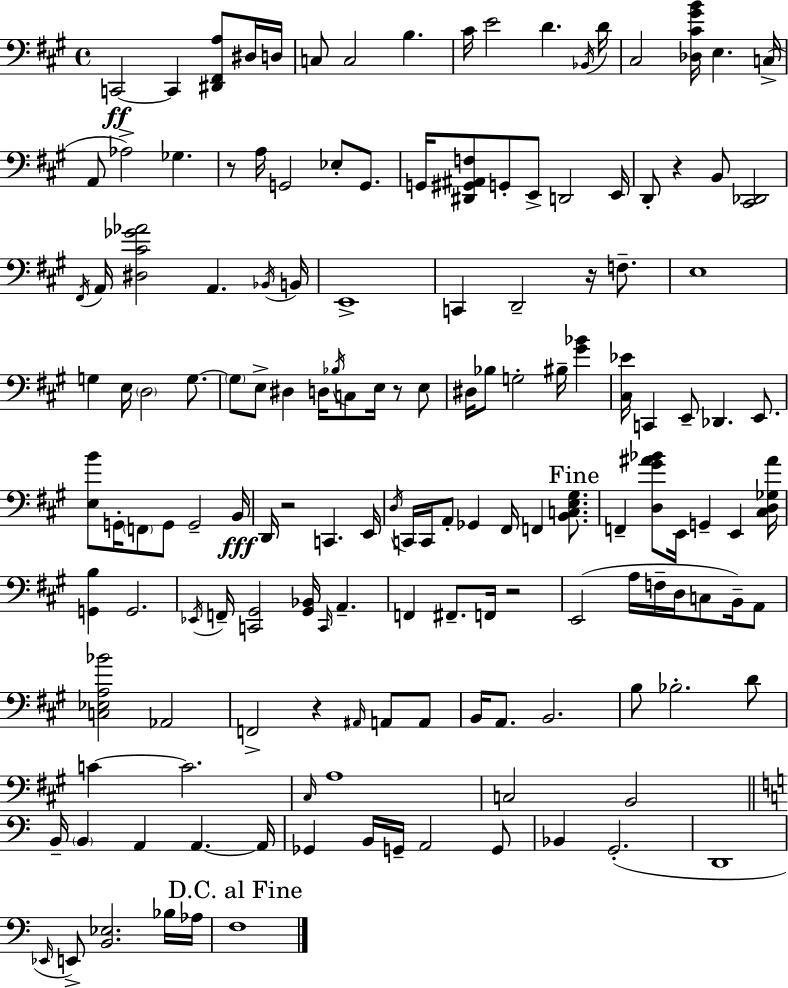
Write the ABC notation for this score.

X:1
T:
M:C
L:1/8
K:A clef=bass
!ff!=C,,4- =C,,2 [^D,,F,,A,] ^D,/2 =D,/2 | =C, =C,4 B,3 | C/2 E4 D3 {/_B,,/2} D/2 | C,4 [_D,CGB]/2 E,3 (!accent!=C,/2 |
A,, !accent!_A,4) _G,3 | z A,/2 =G,,4 ._E, =G,,3/2 | =G,,/2 [^D,,^G,,^A,,=F,] .=G,, !accent!E,, =D,,4 E,,/2 | .D,, z2 B,, [C,,_D,,]4 |
{/F,,/2} A,,/2 [^D,C_G_A]4 =A,,3 {/_B,,/2} =B,,/2 | !accent!E,,8 | =C,,2 !tenuto!D,,4 z/2 !tenuto!=F,3/2 | E,8 |
=G,2 E,/2 D,4 =G,3/2- | =G, !accent!E, ^D,2 =D,/2 {/_B,/2} =C, E,/2 z E, | ^D,/2 _B, .=G,4 !tenuto!^B,/2 [^G_B]2 | [C,_E]/2 =C,,2 !tenuto!=E,, _D,,3 =E,,3/2 |
[E,B] .=G,,/2 =F,, =G,, !tenuto!=G,,4 !fff!B,,/2 | D,,/2 z4 =C,,3 E,,/2 | {/D,/2} =C,,/2 =C,,/2 .A,, _G,,2 F,,/2 =F,,2 [B,,=C,E,^G,]3/2 "^Fine"| !tenuto!=F,,2 [D,G^A_B] E,,/2 !tenuto!=G,,2 E,,2 [C,D,_G,^A]/2 |
[=G,,B,]2 =G,,6 | {/_E,,/2} !tenuto!=F,,/2 [=C,,G,,]4 [G,,_B,,]/2 {=C,,/2} !tenuto!A,,3 | =F,,2 !tenuto!^F,,3/2 =F,,/2 z4 | (E,,4 A,/2 !tenuto!=F,/2 D,/2 =C, !tenuto!B,,/2) A,, |
[=C,_E,A,_B]4 _A,,4 | !accent!=F,,4 z2 {^A,,/2} =A,, =A,, | B,,/2 A,,3/2 B,,6 | B, ._B,6 D |
=C2- =C6 | {C,/2} A,8 | =C,4 B,,4 ||
K:C clef=bass
!tenuto!B,,/2 B,,2 A,,2 A,,3- A,,/2 | _G,,2 B,,/2 !tenuto!=G,,/2 A,,4 =G,, | _B,,2 (.G,,6 | D,,8 |
{_E,,/2} !accent!=E,,) [B,,_E,]6 _B,/2 _A,/2 | F,8 "^D.C. al Fine"|]